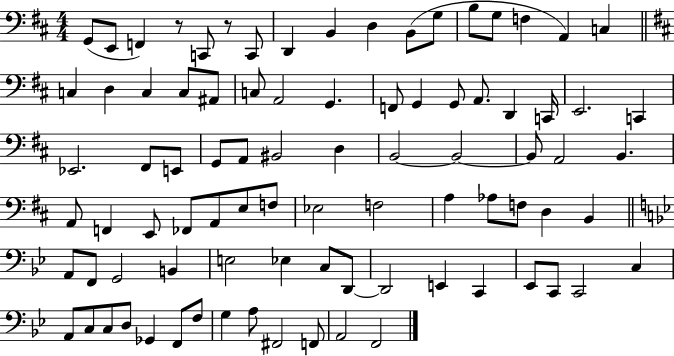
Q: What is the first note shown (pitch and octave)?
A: G2